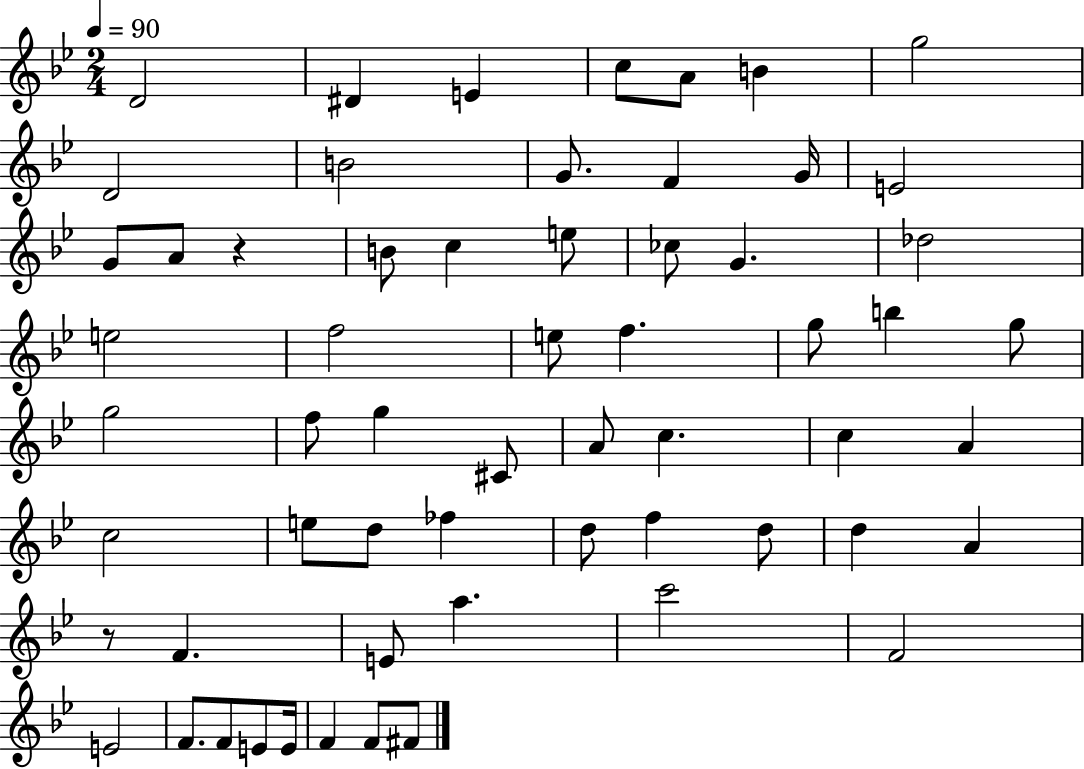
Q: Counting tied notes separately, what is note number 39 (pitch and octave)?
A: D5